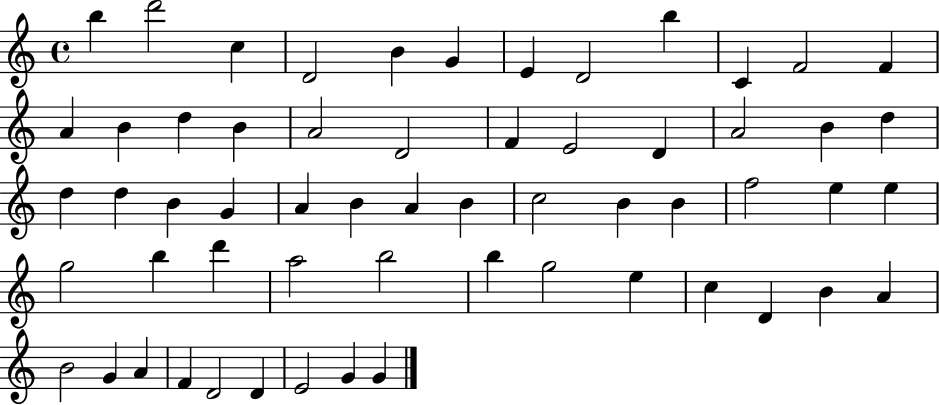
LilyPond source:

{
  \clef treble
  \time 4/4
  \defaultTimeSignature
  \key c \major
  b''4 d'''2 c''4 | d'2 b'4 g'4 | e'4 d'2 b''4 | c'4 f'2 f'4 | \break a'4 b'4 d''4 b'4 | a'2 d'2 | f'4 e'2 d'4 | a'2 b'4 d''4 | \break d''4 d''4 b'4 g'4 | a'4 b'4 a'4 b'4 | c''2 b'4 b'4 | f''2 e''4 e''4 | \break g''2 b''4 d'''4 | a''2 b''2 | b''4 g''2 e''4 | c''4 d'4 b'4 a'4 | \break b'2 g'4 a'4 | f'4 d'2 d'4 | e'2 g'4 g'4 | \bar "|."
}